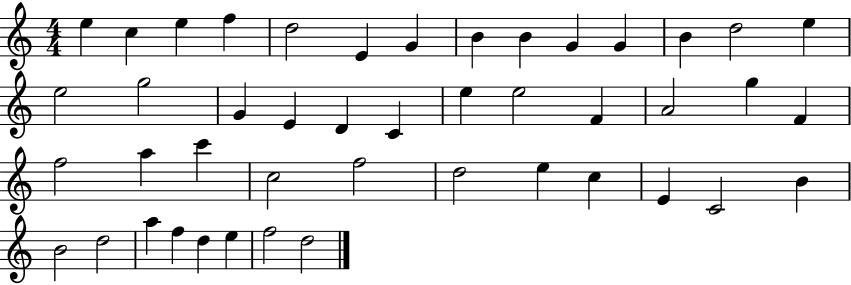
X:1
T:
M:4/4
L:1/8
K:C
e2 c2 e2 f2 | d4 E2 G2 | B2 B2 G2 G2 | B2 d4 e2 |
e4 g4 | G2 E2 D2 C2 | e2 e4 F2 | A4 g2 F2 |
f4 a2 c'2 | c4 f4 | d4 e2 c2 | E2 C4 B2 |
B4 d4 | a2 f2 d2 e2 | f4 d4 |]